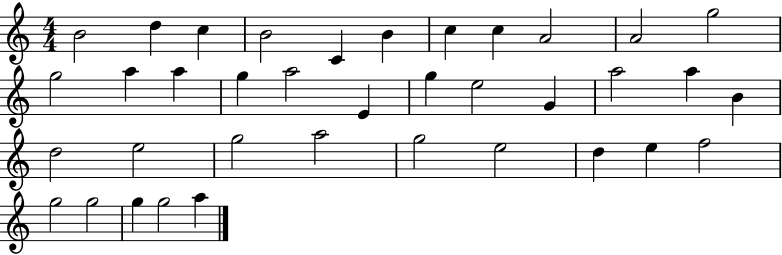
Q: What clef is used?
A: treble